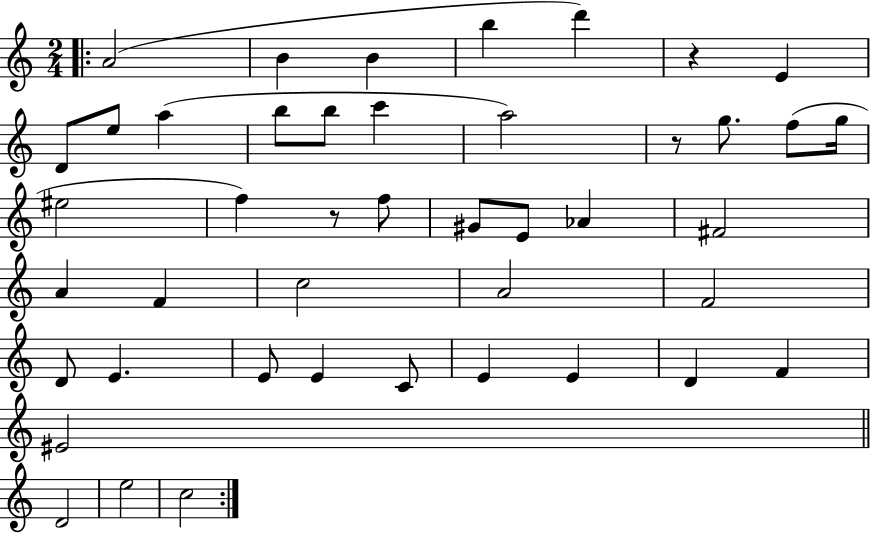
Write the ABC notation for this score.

X:1
T:
M:2/4
L:1/8
K:C
|: (A4 | B2 B2 | b2 d'2) | z2 E2 |
D e (a2 | b b c'2 | a4) | z g3/2 (f g/2 |
^e4 | f2) z f | ^G E _A2 | ^F4 |
A2 F2 | c4 | A4 | F4 |
D E3 | E E2 C | E2 E2 | D2 F2 |
^E4 ||
K:C
D4 | e4 | c4 :|